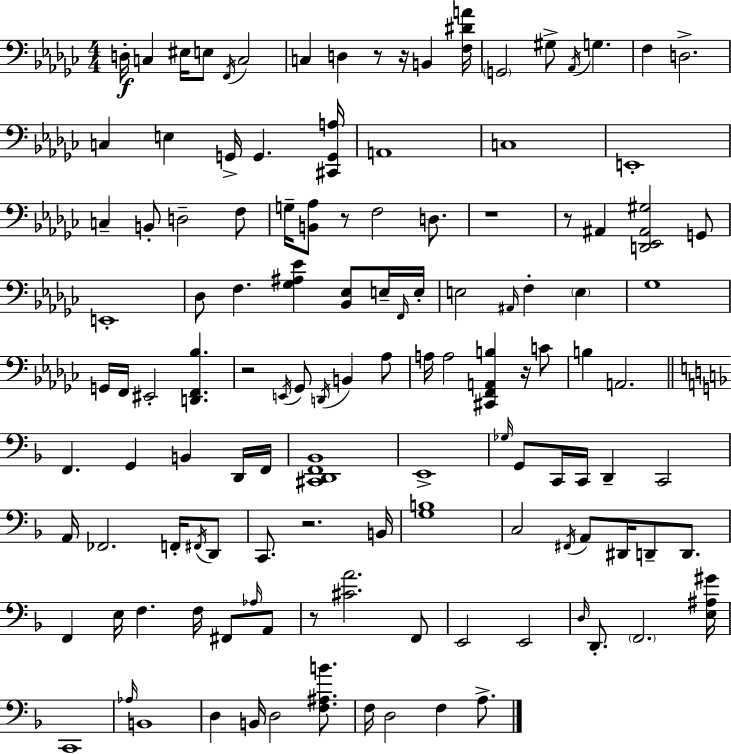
D3/s C3/q E#3/s E3/e {F2/s} C3/h C3/q D3/q R/e R/s B2/q [F3,D#4,A4]/s G2/h G#3/e {Ab2/s} G3/q. F3/q D3/h. C3/q E3/q G2/s G2/q. [C#2,G2,A3]/s A2/w C3/w E2/w C3/q B2/e D3/h F3/e G3/s [B2,Ab3]/e R/e F3/h D3/e. R/w R/e A#2/q [D2,Eb2,A#2,G#3]/h G2/e E2/w Db3/e F3/q. [Gb3,A#3,Eb4]/q [Bb2,Eb3]/e E3/s {F2/s} E3/s E3/h {A#2/s} F3/q E3/q Gb3/w G2/s F2/s E#2/h [D2,F2,Bb3]/q. R/h {E2/s} Gb2/e {D2/s} B2/q Ab3/e A3/s A3/h [C#2,F2,A2,B3]/q R/s C4/e B3/q A2/h. F2/q. G2/q B2/q D2/s F2/s [C#2,D2,F2,Bb2]/w E2/w {Gb3/s} G2/e C2/s C2/s D2/q C2/h A2/s Fb2/h. F2/s {F#2/s} D2/e C2/e. R/h. B2/s [G3,B3]/w C3/h {F#2/s} A2/e D#2/s D2/e D2/e. F2/q E3/s F3/q. F3/s F#2/e {Ab3/s} A2/e R/e [C#4,A4]/h. F2/e E2/h E2/h {D3/s} D2/e. F2/h. [E3,A#3,G#4]/s C2/w {Ab3/s} B2/w D3/q B2/s D3/h [F3,A#3,B4]/e. F3/s D3/h F3/q A3/e.